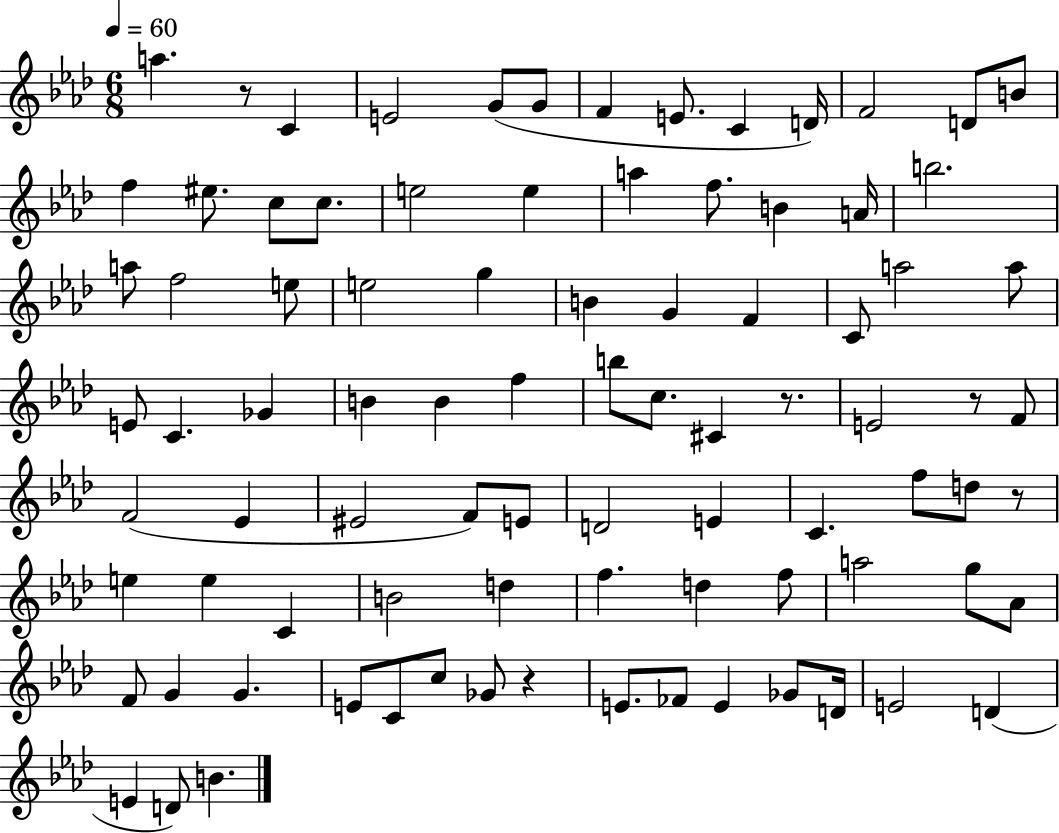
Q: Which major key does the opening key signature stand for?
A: Ab major